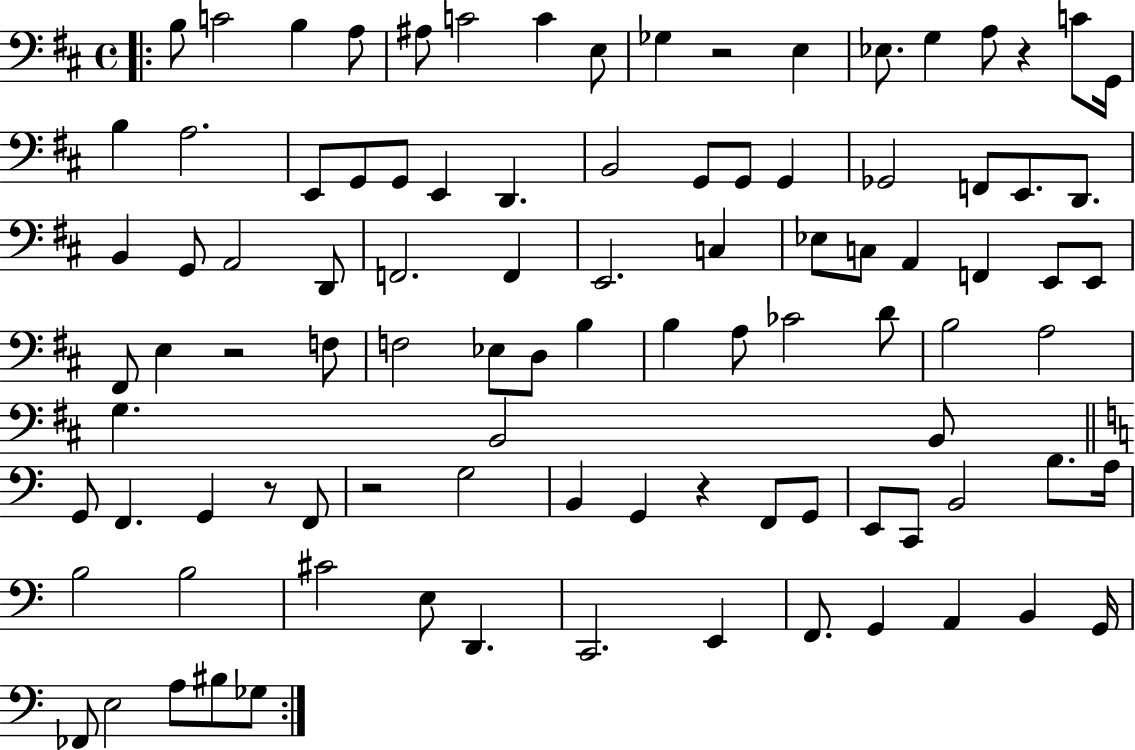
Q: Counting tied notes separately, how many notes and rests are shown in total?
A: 97